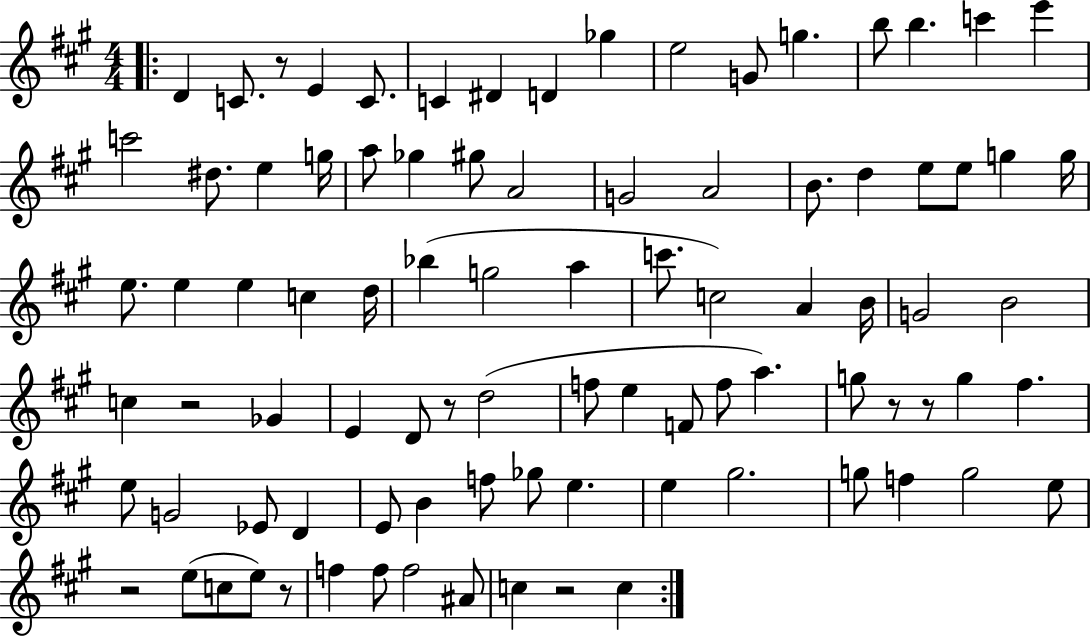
D4/q C4/e. R/e E4/q C4/e. C4/q D#4/q D4/q Gb5/q E5/h G4/e G5/q. B5/e B5/q. C6/q E6/q C6/h D#5/e. E5/q G5/s A5/e Gb5/q G#5/e A4/h G4/h A4/h B4/e. D5/q E5/e E5/e G5/q G5/s E5/e. E5/q E5/q C5/q D5/s Bb5/q G5/h A5/q C6/e. C5/h A4/q B4/s G4/h B4/h C5/q R/h Gb4/q E4/q D4/e R/e D5/h F5/e E5/q F4/e F5/e A5/q. G5/e R/e R/e G5/q F#5/q. E5/e G4/h Eb4/e D4/q E4/e B4/q F5/e Gb5/e E5/q. E5/q G#5/h. G5/e F5/q G5/h E5/e R/h E5/e C5/e E5/e R/e F5/q F5/e F5/h A#4/e C5/q R/h C5/q